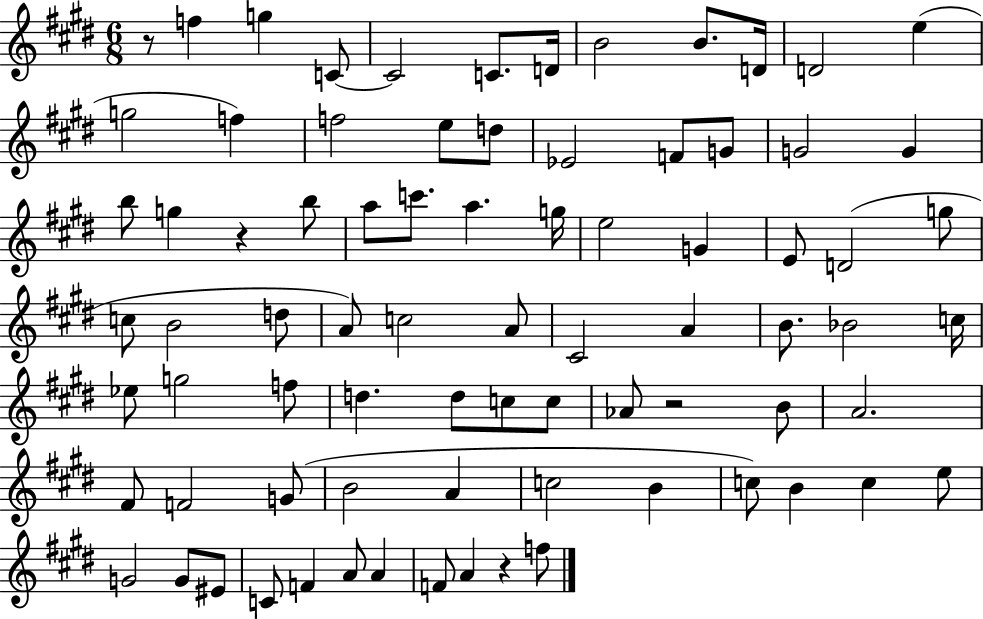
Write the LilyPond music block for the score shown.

{
  \clef treble
  \numericTimeSignature
  \time 6/8
  \key e \major
  r8 f''4 g''4 c'8~ | c'2 c'8. d'16 | b'2 b'8. d'16 | d'2 e''4( | \break g''2 f''4) | f''2 e''8 d''8 | ees'2 f'8 g'8 | g'2 g'4 | \break b''8 g''4 r4 b''8 | a''8 c'''8. a''4. g''16 | e''2 g'4 | e'8 d'2( g''8 | \break c''8 b'2 d''8 | a'8) c''2 a'8 | cis'2 a'4 | b'8. bes'2 c''16 | \break ees''8 g''2 f''8 | d''4. d''8 c''8 c''8 | aes'8 r2 b'8 | a'2. | \break fis'8 f'2 g'8( | b'2 a'4 | c''2 b'4 | c''8) b'4 c''4 e''8 | \break g'2 g'8 eis'8 | c'8 f'4 a'8 a'4 | f'8 a'4 r4 f''8 | \bar "|."
}